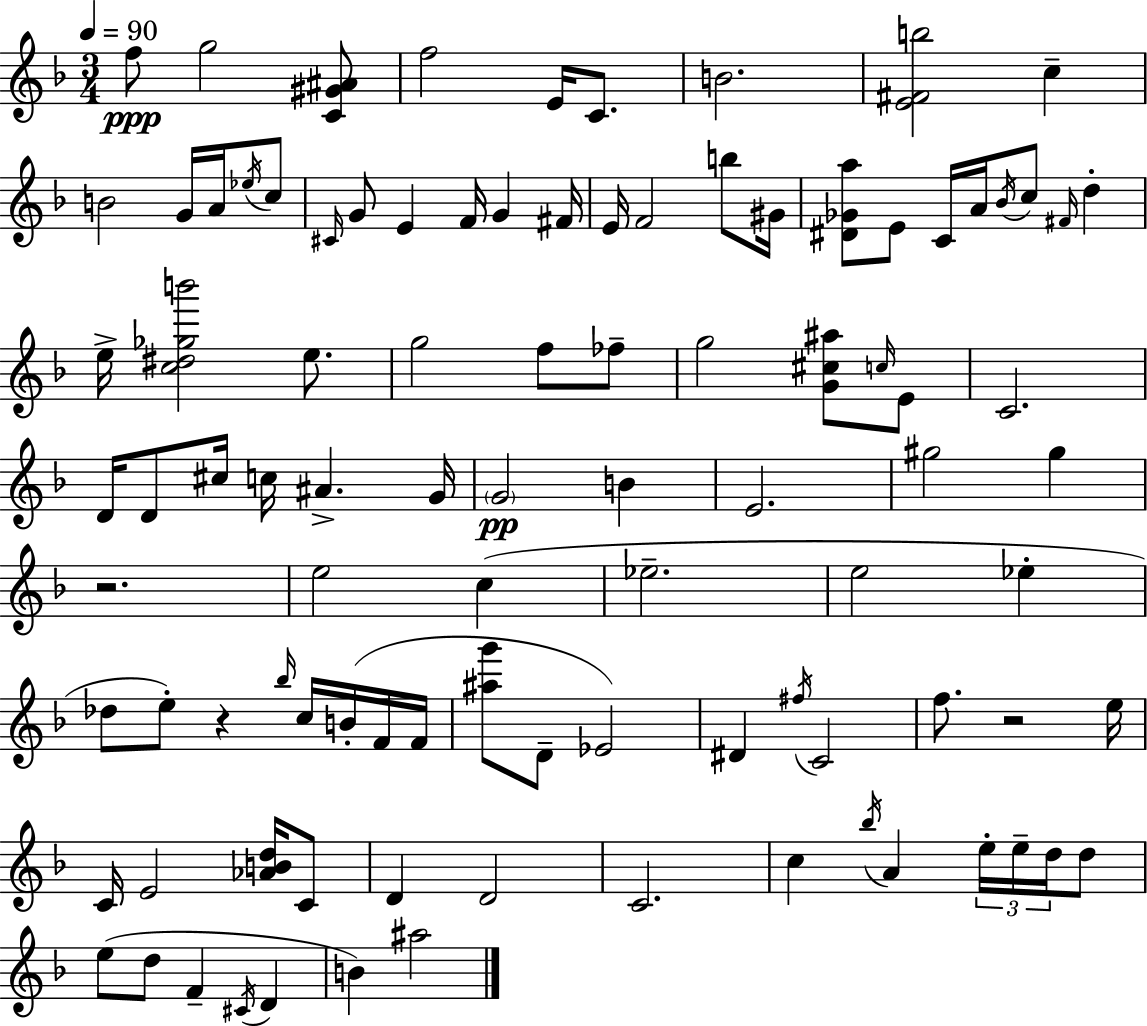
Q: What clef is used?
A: treble